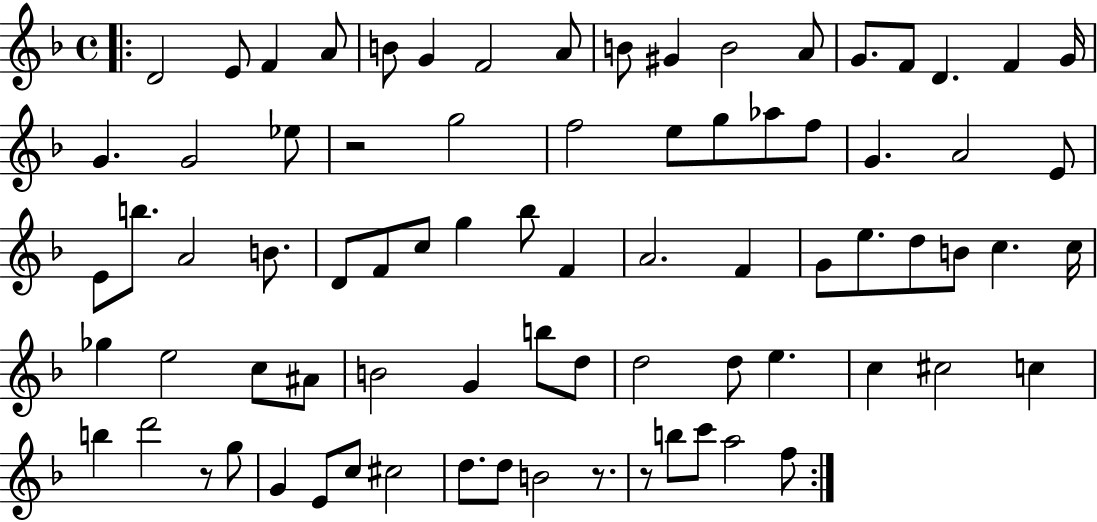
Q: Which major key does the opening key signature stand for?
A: F major